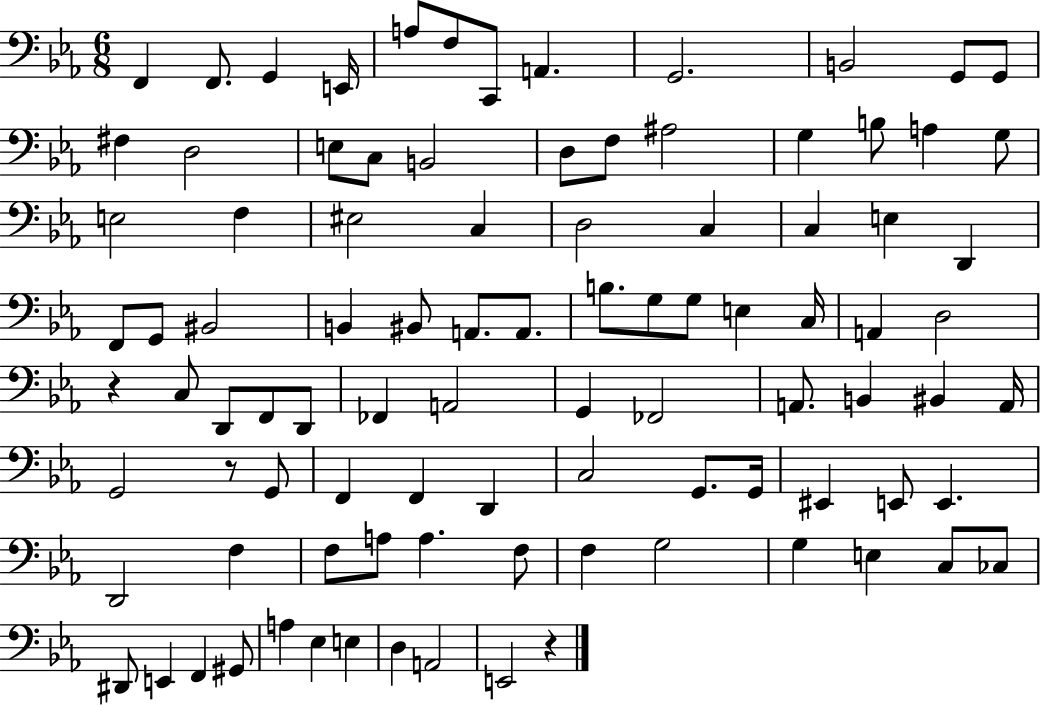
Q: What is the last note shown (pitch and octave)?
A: E2